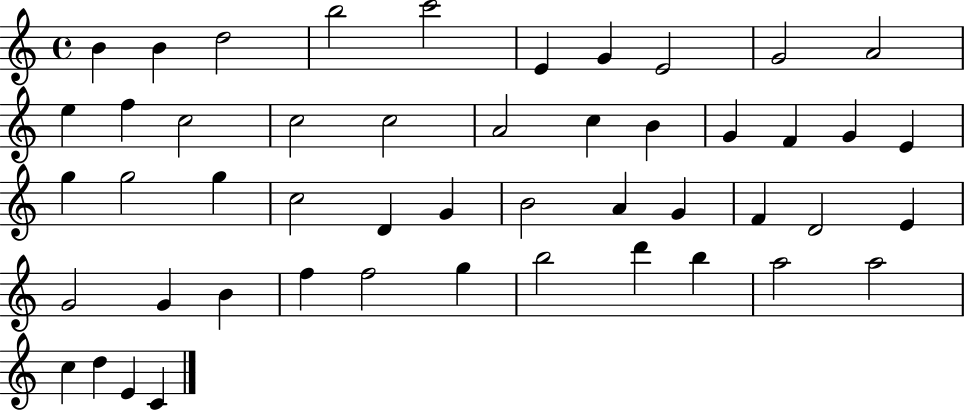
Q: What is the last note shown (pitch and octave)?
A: C4